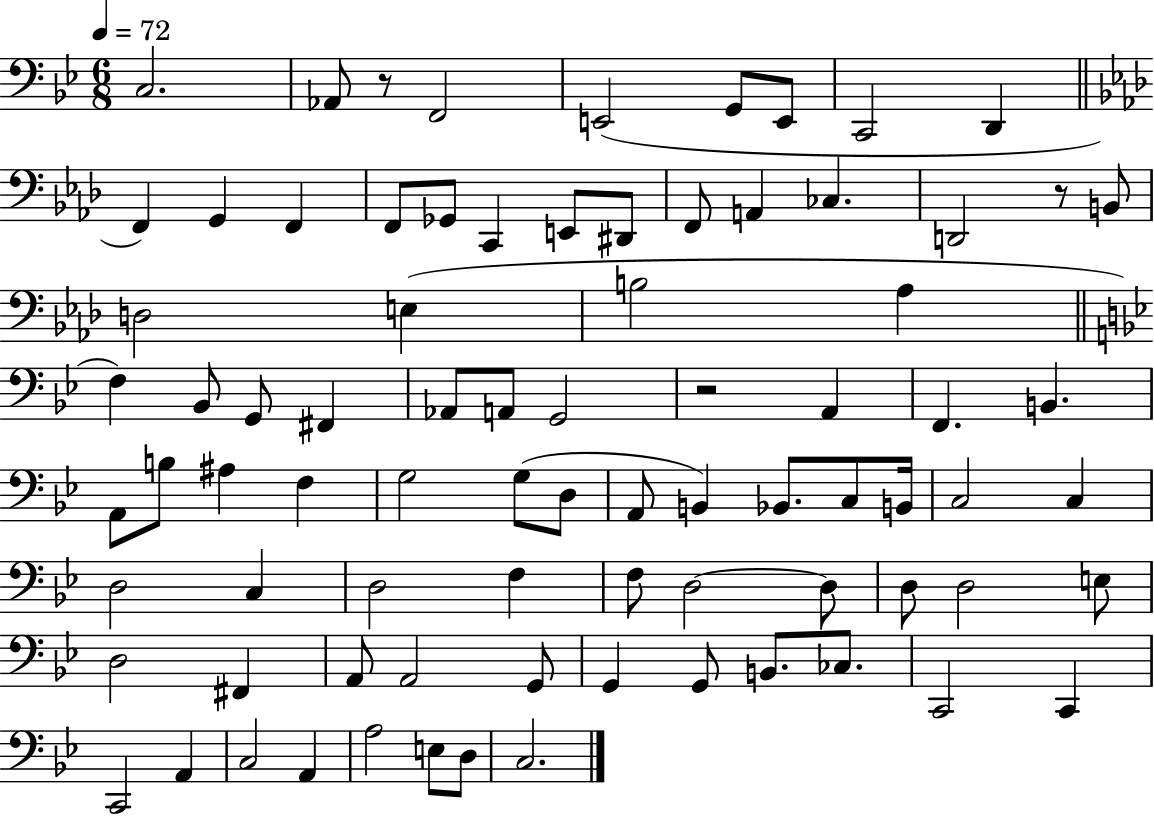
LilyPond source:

{
  \clef bass
  \numericTimeSignature
  \time 6/8
  \key bes \major
  \tempo 4 = 72
  c2. | aes,8 r8 f,2 | e,2( g,8 e,8 | c,2 d,4 | \break \bar "||" \break \key aes \major f,4) g,4 f,4 | f,8 ges,8 c,4 e,8 dis,8 | f,8 a,4 ces4. | d,2 r8 b,8 | \break d2 e4( | b2 aes4 | \bar "||" \break \key g \minor f4) bes,8 g,8 fis,4 | aes,8 a,8 g,2 | r2 a,4 | f,4. b,4. | \break a,8 b8 ais4 f4 | g2 g8( d8 | a,8 b,4) bes,8. c8 b,16 | c2 c4 | \break d2 c4 | d2 f4 | f8 d2~ d8 | d8 d2 e8 | \break d2 fis,4 | a,8 a,2 g,8 | g,4 g,8 b,8. ces8. | c,2 c,4 | \break c,2 a,4 | c2 a,4 | a2 e8 d8 | c2. | \break \bar "|."
}